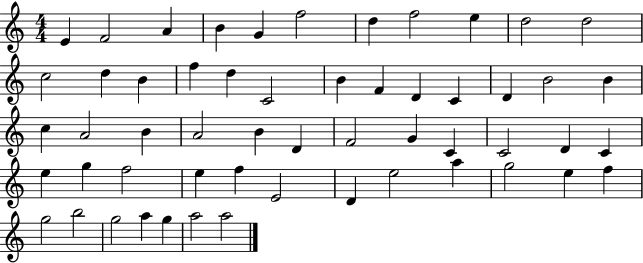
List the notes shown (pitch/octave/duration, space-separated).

E4/q F4/h A4/q B4/q G4/q F5/h D5/q F5/h E5/q D5/h D5/h C5/h D5/q B4/q F5/q D5/q C4/h B4/q F4/q D4/q C4/q D4/q B4/h B4/q C5/q A4/h B4/q A4/h B4/q D4/q F4/h G4/q C4/q C4/h D4/q C4/q E5/q G5/q F5/h E5/q F5/q E4/h D4/q E5/h A5/q G5/h E5/q F5/q G5/h B5/h G5/h A5/q G5/q A5/h A5/h